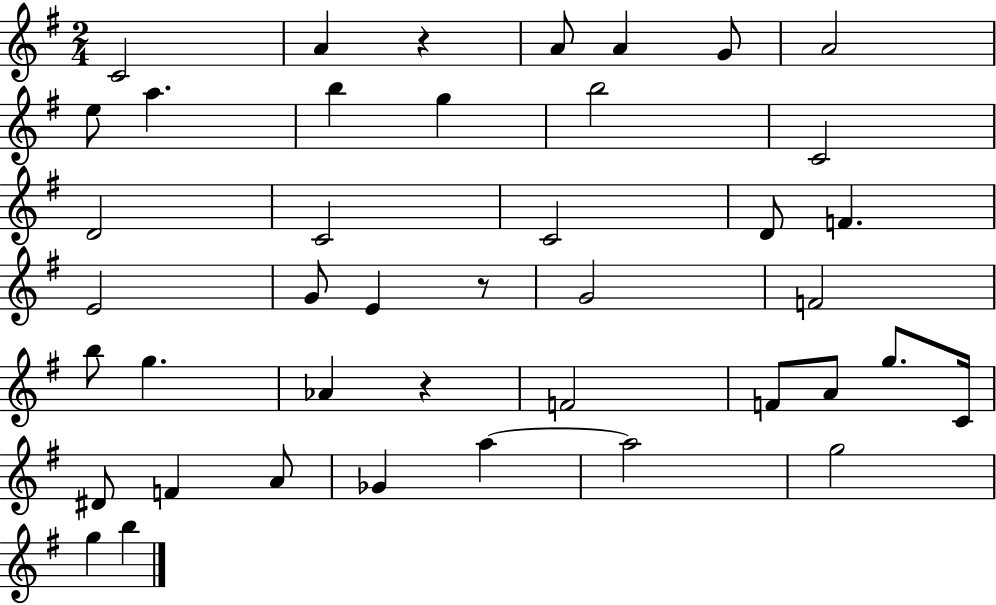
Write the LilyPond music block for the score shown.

{
  \clef treble
  \numericTimeSignature
  \time 2/4
  \key g \major
  c'2 | a'4 r4 | a'8 a'4 g'8 | a'2 | \break e''8 a''4. | b''4 g''4 | b''2 | c'2 | \break d'2 | c'2 | c'2 | d'8 f'4. | \break e'2 | g'8 e'4 r8 | g'2 | f'2 | \break b''8 g''4. | aes'4 r4 | f'2 | f'8 a'8 g''8. c'16 | \break dis'8 f'4 a'8 | ges'4 a''4~ | a''2 | g''2 | \break g''4 b''4 | \bar "|."
}